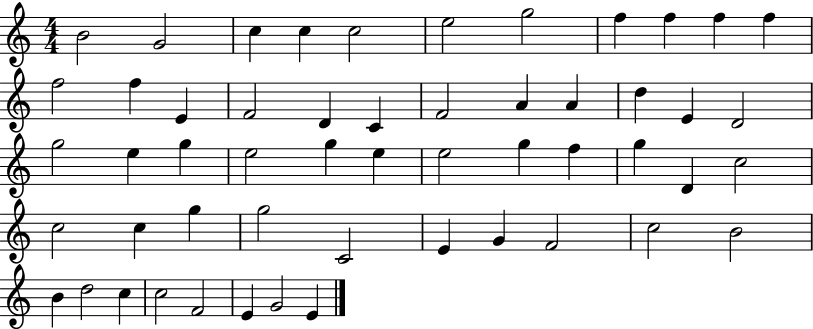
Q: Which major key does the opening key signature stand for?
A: C major